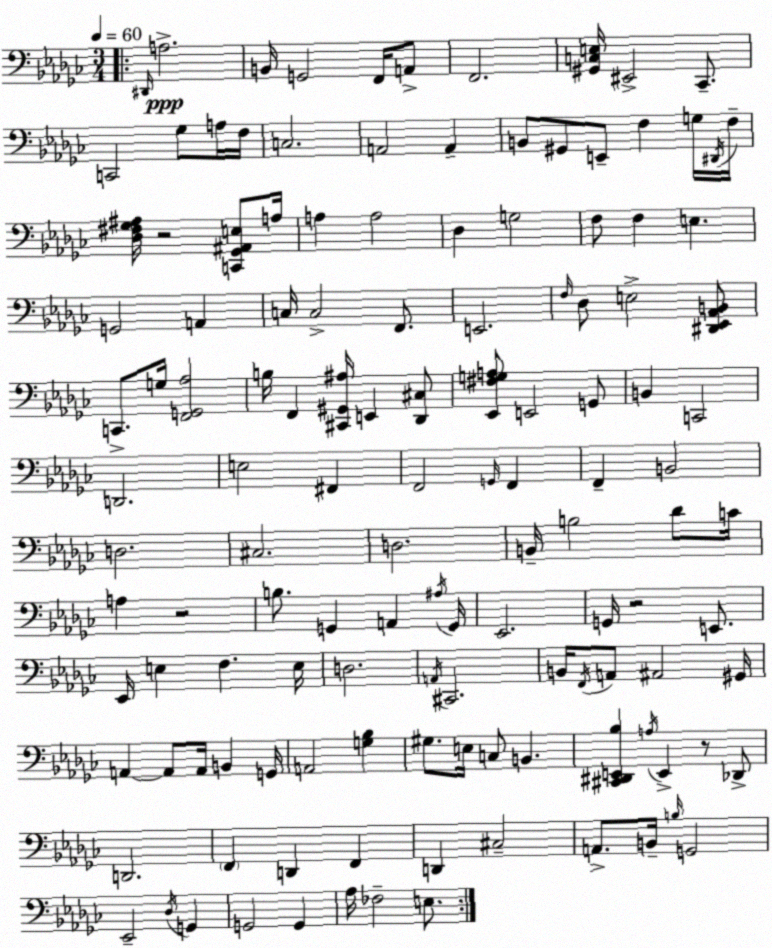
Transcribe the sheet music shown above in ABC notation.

X:1
T:
M:3/4
L:1/8
Q:1/4=60
K:Ebm clef=bass
|: {^D,,/2} !ppp!!accent!=A,6 | =B,,/2 =G,,4 F,,/2 !accent!=A,, | F,,6 | [^G,,=C,=E,]/2 !accent!^E,,4 !tenuto!_C,,3/2 |
=C,,4 G, =A,/2 F,/2 | =C,6 | =A,,4 !tenuto!=A,,2 | =B,, ^G,, !tenuto!=E,, F,2 =G,/2 {/^D,,/2} !tenuto!F,/2 |
[D,^F,G,^A,]/2 z4 [=C,,G,,^A,,=E,] =A,/2 | =A,2 =A,4 | D,2 =G,4 | F, F,2 =E,3 |
=G,,4 =A,,2 | =C,/2 !accent!=C,4 F,,3/2 | =E,,6 | {F,/2} D, !accent!=E,4 [^D,,_E,,A,,=B,,] |
!accent!=C,,3/2 =G,/2 [F,,=G,,A,]4 | =B,/2 F,,2 [^C,,^G,,^A,]/2 =E,,2 [D,,^C,] | [E,,^F,=G,=A,] =E,,4 =G,, | =B,,2 =C,,4 |
=D,,6 | =E,4 ^F,,2 | F,,4 {=G,,/2} F,,2 | !tenuto!F,,2 =B,,4 |
=D,6 | ^C,6 | =D,6 | !tenuto!=B,,/2 =B,4 D =C/2 |
=A,2 z4 | =B,3/2 =G,,2 =A,,2 {/^A,/2} =G,,/2 | E,,6 | =G,,/2 z4 =E,,3/2 |
E,,/2 =E,2 F,3 =E,/2 | =D,6 | {/=A,,/2} ^C,,6 | =B,,/2 {/F,,/2} =A,, ^A,,4 ^G,,/2 |
=A,,2- =A,, =A,,/2 =B,,2 =G,,/2 | =A,,4 [=G,B,]2 | ^G,3/2 =E,/2 =C, =B,,3 | [^C,,^D,,=E,,B,]2 {/=A,/2} !accent!=E,,2 z !accent!_D,, |
=D,,6 | F,,2 =D,,2 F,,2 | =D,,2 !tenuto!^C,4 | !accent!=A,,3/2 !tenuto!=B,,/2 {=B,/2} =G,,4 |
!tenuto!E,,4 {/D,/2} =G,,2 | =G,,4 =G,,2 | A,/2 !tenuto!_F,4 =E,3/2 :|